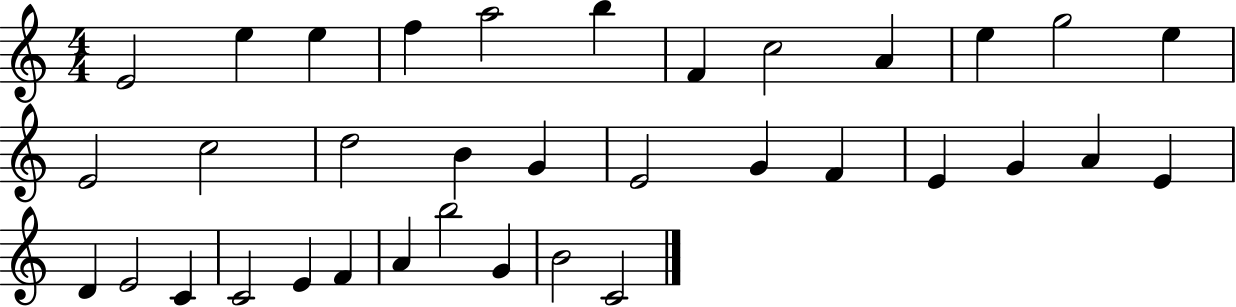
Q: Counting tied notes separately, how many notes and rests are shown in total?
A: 35